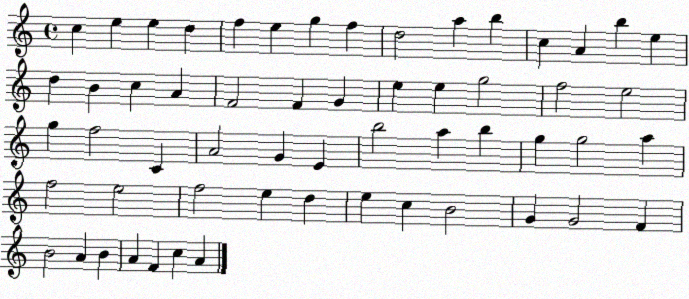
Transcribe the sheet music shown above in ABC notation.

X:1
T:
M:C
L:1/8
K:C
c2 e2 e2 d2 | f2 e2 g2 f2 | d4 a2 b2 | c2 A2 b2 e2 |
d2 B2 c2 A2 | F4 F2 G2 | e2 e2 g4 | f4 e4 |
g2 f4 C2 | A4 G2 E2 | b4 a2 b2 | g2 g4 a2 |
f4 e4 | f4 e2 d2 | e2 c2 B4 | G2 G4 F2 |
B4 A2 B2 | A2 F2 c2 A2 |]